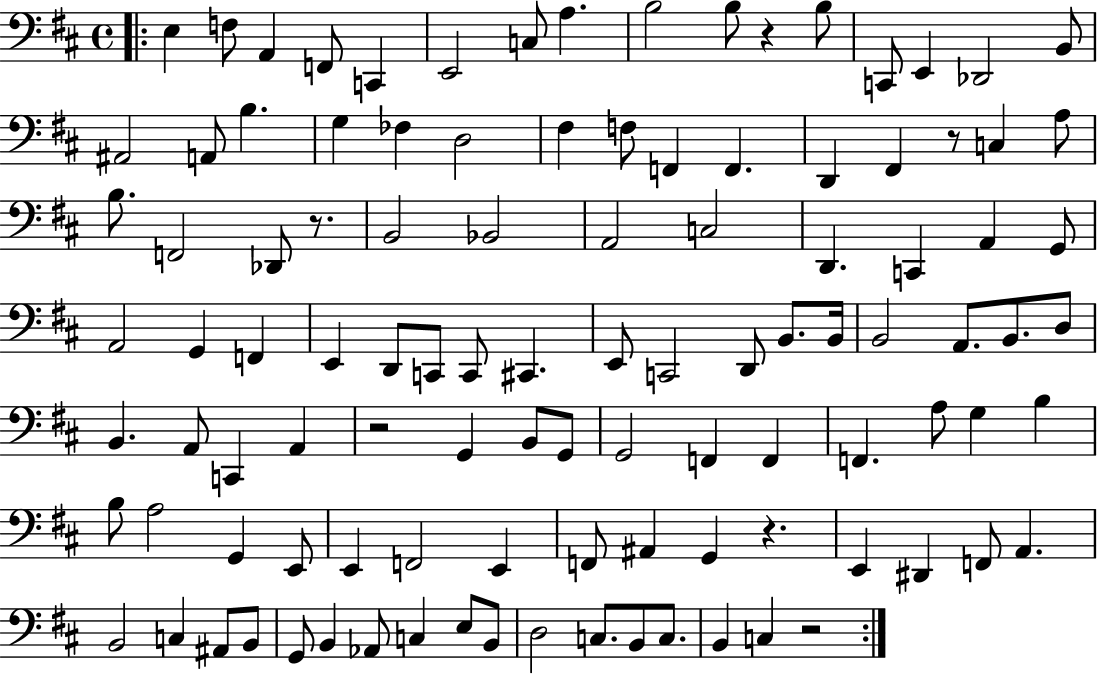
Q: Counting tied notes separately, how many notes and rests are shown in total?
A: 107